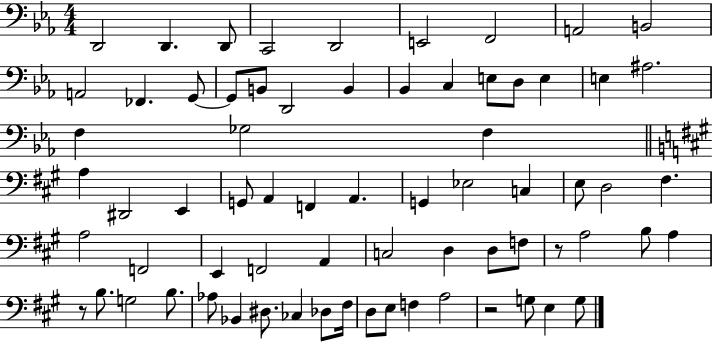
D2/h D2/q. D2/e C2/h D2/h E2/h F2/h A2/h B2/h A2/h Fb2/q. G2/e G2/e B2/e D2/h B2/q Bb2/q C3/q E3/e D3/e E3/q E3/q A#3/h. F3/q Gb3/h F3/q A3/q D#2/h E2/q G2/e A2/q F2/q A2/q. G2/q Eb3/h C3/q E3/e D3/h F#3/q. A3/h F2/h E2/q F2/h A2/q C3/h D3/q D3/e F3/e R/e A3/h B3/e A3/q R/e B3/e. G3/h B3/e. Ab3/e Bb2/q D#3/e. Cb3/q Db3/e F#3/s D3/e E3/e F3/q A3/h R/h G3/e E3/q G3/e